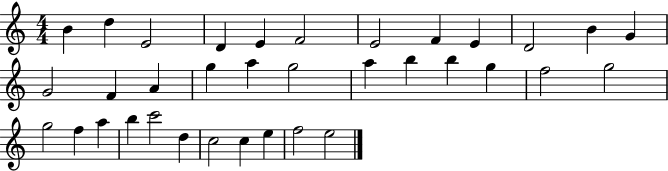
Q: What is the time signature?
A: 4/4